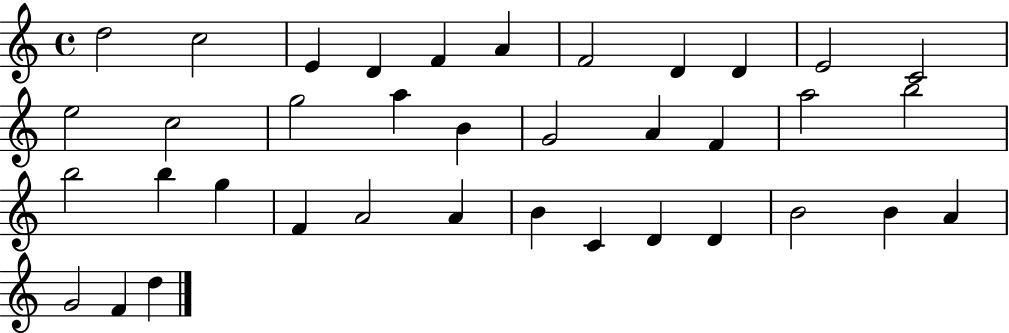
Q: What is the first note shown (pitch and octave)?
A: D5